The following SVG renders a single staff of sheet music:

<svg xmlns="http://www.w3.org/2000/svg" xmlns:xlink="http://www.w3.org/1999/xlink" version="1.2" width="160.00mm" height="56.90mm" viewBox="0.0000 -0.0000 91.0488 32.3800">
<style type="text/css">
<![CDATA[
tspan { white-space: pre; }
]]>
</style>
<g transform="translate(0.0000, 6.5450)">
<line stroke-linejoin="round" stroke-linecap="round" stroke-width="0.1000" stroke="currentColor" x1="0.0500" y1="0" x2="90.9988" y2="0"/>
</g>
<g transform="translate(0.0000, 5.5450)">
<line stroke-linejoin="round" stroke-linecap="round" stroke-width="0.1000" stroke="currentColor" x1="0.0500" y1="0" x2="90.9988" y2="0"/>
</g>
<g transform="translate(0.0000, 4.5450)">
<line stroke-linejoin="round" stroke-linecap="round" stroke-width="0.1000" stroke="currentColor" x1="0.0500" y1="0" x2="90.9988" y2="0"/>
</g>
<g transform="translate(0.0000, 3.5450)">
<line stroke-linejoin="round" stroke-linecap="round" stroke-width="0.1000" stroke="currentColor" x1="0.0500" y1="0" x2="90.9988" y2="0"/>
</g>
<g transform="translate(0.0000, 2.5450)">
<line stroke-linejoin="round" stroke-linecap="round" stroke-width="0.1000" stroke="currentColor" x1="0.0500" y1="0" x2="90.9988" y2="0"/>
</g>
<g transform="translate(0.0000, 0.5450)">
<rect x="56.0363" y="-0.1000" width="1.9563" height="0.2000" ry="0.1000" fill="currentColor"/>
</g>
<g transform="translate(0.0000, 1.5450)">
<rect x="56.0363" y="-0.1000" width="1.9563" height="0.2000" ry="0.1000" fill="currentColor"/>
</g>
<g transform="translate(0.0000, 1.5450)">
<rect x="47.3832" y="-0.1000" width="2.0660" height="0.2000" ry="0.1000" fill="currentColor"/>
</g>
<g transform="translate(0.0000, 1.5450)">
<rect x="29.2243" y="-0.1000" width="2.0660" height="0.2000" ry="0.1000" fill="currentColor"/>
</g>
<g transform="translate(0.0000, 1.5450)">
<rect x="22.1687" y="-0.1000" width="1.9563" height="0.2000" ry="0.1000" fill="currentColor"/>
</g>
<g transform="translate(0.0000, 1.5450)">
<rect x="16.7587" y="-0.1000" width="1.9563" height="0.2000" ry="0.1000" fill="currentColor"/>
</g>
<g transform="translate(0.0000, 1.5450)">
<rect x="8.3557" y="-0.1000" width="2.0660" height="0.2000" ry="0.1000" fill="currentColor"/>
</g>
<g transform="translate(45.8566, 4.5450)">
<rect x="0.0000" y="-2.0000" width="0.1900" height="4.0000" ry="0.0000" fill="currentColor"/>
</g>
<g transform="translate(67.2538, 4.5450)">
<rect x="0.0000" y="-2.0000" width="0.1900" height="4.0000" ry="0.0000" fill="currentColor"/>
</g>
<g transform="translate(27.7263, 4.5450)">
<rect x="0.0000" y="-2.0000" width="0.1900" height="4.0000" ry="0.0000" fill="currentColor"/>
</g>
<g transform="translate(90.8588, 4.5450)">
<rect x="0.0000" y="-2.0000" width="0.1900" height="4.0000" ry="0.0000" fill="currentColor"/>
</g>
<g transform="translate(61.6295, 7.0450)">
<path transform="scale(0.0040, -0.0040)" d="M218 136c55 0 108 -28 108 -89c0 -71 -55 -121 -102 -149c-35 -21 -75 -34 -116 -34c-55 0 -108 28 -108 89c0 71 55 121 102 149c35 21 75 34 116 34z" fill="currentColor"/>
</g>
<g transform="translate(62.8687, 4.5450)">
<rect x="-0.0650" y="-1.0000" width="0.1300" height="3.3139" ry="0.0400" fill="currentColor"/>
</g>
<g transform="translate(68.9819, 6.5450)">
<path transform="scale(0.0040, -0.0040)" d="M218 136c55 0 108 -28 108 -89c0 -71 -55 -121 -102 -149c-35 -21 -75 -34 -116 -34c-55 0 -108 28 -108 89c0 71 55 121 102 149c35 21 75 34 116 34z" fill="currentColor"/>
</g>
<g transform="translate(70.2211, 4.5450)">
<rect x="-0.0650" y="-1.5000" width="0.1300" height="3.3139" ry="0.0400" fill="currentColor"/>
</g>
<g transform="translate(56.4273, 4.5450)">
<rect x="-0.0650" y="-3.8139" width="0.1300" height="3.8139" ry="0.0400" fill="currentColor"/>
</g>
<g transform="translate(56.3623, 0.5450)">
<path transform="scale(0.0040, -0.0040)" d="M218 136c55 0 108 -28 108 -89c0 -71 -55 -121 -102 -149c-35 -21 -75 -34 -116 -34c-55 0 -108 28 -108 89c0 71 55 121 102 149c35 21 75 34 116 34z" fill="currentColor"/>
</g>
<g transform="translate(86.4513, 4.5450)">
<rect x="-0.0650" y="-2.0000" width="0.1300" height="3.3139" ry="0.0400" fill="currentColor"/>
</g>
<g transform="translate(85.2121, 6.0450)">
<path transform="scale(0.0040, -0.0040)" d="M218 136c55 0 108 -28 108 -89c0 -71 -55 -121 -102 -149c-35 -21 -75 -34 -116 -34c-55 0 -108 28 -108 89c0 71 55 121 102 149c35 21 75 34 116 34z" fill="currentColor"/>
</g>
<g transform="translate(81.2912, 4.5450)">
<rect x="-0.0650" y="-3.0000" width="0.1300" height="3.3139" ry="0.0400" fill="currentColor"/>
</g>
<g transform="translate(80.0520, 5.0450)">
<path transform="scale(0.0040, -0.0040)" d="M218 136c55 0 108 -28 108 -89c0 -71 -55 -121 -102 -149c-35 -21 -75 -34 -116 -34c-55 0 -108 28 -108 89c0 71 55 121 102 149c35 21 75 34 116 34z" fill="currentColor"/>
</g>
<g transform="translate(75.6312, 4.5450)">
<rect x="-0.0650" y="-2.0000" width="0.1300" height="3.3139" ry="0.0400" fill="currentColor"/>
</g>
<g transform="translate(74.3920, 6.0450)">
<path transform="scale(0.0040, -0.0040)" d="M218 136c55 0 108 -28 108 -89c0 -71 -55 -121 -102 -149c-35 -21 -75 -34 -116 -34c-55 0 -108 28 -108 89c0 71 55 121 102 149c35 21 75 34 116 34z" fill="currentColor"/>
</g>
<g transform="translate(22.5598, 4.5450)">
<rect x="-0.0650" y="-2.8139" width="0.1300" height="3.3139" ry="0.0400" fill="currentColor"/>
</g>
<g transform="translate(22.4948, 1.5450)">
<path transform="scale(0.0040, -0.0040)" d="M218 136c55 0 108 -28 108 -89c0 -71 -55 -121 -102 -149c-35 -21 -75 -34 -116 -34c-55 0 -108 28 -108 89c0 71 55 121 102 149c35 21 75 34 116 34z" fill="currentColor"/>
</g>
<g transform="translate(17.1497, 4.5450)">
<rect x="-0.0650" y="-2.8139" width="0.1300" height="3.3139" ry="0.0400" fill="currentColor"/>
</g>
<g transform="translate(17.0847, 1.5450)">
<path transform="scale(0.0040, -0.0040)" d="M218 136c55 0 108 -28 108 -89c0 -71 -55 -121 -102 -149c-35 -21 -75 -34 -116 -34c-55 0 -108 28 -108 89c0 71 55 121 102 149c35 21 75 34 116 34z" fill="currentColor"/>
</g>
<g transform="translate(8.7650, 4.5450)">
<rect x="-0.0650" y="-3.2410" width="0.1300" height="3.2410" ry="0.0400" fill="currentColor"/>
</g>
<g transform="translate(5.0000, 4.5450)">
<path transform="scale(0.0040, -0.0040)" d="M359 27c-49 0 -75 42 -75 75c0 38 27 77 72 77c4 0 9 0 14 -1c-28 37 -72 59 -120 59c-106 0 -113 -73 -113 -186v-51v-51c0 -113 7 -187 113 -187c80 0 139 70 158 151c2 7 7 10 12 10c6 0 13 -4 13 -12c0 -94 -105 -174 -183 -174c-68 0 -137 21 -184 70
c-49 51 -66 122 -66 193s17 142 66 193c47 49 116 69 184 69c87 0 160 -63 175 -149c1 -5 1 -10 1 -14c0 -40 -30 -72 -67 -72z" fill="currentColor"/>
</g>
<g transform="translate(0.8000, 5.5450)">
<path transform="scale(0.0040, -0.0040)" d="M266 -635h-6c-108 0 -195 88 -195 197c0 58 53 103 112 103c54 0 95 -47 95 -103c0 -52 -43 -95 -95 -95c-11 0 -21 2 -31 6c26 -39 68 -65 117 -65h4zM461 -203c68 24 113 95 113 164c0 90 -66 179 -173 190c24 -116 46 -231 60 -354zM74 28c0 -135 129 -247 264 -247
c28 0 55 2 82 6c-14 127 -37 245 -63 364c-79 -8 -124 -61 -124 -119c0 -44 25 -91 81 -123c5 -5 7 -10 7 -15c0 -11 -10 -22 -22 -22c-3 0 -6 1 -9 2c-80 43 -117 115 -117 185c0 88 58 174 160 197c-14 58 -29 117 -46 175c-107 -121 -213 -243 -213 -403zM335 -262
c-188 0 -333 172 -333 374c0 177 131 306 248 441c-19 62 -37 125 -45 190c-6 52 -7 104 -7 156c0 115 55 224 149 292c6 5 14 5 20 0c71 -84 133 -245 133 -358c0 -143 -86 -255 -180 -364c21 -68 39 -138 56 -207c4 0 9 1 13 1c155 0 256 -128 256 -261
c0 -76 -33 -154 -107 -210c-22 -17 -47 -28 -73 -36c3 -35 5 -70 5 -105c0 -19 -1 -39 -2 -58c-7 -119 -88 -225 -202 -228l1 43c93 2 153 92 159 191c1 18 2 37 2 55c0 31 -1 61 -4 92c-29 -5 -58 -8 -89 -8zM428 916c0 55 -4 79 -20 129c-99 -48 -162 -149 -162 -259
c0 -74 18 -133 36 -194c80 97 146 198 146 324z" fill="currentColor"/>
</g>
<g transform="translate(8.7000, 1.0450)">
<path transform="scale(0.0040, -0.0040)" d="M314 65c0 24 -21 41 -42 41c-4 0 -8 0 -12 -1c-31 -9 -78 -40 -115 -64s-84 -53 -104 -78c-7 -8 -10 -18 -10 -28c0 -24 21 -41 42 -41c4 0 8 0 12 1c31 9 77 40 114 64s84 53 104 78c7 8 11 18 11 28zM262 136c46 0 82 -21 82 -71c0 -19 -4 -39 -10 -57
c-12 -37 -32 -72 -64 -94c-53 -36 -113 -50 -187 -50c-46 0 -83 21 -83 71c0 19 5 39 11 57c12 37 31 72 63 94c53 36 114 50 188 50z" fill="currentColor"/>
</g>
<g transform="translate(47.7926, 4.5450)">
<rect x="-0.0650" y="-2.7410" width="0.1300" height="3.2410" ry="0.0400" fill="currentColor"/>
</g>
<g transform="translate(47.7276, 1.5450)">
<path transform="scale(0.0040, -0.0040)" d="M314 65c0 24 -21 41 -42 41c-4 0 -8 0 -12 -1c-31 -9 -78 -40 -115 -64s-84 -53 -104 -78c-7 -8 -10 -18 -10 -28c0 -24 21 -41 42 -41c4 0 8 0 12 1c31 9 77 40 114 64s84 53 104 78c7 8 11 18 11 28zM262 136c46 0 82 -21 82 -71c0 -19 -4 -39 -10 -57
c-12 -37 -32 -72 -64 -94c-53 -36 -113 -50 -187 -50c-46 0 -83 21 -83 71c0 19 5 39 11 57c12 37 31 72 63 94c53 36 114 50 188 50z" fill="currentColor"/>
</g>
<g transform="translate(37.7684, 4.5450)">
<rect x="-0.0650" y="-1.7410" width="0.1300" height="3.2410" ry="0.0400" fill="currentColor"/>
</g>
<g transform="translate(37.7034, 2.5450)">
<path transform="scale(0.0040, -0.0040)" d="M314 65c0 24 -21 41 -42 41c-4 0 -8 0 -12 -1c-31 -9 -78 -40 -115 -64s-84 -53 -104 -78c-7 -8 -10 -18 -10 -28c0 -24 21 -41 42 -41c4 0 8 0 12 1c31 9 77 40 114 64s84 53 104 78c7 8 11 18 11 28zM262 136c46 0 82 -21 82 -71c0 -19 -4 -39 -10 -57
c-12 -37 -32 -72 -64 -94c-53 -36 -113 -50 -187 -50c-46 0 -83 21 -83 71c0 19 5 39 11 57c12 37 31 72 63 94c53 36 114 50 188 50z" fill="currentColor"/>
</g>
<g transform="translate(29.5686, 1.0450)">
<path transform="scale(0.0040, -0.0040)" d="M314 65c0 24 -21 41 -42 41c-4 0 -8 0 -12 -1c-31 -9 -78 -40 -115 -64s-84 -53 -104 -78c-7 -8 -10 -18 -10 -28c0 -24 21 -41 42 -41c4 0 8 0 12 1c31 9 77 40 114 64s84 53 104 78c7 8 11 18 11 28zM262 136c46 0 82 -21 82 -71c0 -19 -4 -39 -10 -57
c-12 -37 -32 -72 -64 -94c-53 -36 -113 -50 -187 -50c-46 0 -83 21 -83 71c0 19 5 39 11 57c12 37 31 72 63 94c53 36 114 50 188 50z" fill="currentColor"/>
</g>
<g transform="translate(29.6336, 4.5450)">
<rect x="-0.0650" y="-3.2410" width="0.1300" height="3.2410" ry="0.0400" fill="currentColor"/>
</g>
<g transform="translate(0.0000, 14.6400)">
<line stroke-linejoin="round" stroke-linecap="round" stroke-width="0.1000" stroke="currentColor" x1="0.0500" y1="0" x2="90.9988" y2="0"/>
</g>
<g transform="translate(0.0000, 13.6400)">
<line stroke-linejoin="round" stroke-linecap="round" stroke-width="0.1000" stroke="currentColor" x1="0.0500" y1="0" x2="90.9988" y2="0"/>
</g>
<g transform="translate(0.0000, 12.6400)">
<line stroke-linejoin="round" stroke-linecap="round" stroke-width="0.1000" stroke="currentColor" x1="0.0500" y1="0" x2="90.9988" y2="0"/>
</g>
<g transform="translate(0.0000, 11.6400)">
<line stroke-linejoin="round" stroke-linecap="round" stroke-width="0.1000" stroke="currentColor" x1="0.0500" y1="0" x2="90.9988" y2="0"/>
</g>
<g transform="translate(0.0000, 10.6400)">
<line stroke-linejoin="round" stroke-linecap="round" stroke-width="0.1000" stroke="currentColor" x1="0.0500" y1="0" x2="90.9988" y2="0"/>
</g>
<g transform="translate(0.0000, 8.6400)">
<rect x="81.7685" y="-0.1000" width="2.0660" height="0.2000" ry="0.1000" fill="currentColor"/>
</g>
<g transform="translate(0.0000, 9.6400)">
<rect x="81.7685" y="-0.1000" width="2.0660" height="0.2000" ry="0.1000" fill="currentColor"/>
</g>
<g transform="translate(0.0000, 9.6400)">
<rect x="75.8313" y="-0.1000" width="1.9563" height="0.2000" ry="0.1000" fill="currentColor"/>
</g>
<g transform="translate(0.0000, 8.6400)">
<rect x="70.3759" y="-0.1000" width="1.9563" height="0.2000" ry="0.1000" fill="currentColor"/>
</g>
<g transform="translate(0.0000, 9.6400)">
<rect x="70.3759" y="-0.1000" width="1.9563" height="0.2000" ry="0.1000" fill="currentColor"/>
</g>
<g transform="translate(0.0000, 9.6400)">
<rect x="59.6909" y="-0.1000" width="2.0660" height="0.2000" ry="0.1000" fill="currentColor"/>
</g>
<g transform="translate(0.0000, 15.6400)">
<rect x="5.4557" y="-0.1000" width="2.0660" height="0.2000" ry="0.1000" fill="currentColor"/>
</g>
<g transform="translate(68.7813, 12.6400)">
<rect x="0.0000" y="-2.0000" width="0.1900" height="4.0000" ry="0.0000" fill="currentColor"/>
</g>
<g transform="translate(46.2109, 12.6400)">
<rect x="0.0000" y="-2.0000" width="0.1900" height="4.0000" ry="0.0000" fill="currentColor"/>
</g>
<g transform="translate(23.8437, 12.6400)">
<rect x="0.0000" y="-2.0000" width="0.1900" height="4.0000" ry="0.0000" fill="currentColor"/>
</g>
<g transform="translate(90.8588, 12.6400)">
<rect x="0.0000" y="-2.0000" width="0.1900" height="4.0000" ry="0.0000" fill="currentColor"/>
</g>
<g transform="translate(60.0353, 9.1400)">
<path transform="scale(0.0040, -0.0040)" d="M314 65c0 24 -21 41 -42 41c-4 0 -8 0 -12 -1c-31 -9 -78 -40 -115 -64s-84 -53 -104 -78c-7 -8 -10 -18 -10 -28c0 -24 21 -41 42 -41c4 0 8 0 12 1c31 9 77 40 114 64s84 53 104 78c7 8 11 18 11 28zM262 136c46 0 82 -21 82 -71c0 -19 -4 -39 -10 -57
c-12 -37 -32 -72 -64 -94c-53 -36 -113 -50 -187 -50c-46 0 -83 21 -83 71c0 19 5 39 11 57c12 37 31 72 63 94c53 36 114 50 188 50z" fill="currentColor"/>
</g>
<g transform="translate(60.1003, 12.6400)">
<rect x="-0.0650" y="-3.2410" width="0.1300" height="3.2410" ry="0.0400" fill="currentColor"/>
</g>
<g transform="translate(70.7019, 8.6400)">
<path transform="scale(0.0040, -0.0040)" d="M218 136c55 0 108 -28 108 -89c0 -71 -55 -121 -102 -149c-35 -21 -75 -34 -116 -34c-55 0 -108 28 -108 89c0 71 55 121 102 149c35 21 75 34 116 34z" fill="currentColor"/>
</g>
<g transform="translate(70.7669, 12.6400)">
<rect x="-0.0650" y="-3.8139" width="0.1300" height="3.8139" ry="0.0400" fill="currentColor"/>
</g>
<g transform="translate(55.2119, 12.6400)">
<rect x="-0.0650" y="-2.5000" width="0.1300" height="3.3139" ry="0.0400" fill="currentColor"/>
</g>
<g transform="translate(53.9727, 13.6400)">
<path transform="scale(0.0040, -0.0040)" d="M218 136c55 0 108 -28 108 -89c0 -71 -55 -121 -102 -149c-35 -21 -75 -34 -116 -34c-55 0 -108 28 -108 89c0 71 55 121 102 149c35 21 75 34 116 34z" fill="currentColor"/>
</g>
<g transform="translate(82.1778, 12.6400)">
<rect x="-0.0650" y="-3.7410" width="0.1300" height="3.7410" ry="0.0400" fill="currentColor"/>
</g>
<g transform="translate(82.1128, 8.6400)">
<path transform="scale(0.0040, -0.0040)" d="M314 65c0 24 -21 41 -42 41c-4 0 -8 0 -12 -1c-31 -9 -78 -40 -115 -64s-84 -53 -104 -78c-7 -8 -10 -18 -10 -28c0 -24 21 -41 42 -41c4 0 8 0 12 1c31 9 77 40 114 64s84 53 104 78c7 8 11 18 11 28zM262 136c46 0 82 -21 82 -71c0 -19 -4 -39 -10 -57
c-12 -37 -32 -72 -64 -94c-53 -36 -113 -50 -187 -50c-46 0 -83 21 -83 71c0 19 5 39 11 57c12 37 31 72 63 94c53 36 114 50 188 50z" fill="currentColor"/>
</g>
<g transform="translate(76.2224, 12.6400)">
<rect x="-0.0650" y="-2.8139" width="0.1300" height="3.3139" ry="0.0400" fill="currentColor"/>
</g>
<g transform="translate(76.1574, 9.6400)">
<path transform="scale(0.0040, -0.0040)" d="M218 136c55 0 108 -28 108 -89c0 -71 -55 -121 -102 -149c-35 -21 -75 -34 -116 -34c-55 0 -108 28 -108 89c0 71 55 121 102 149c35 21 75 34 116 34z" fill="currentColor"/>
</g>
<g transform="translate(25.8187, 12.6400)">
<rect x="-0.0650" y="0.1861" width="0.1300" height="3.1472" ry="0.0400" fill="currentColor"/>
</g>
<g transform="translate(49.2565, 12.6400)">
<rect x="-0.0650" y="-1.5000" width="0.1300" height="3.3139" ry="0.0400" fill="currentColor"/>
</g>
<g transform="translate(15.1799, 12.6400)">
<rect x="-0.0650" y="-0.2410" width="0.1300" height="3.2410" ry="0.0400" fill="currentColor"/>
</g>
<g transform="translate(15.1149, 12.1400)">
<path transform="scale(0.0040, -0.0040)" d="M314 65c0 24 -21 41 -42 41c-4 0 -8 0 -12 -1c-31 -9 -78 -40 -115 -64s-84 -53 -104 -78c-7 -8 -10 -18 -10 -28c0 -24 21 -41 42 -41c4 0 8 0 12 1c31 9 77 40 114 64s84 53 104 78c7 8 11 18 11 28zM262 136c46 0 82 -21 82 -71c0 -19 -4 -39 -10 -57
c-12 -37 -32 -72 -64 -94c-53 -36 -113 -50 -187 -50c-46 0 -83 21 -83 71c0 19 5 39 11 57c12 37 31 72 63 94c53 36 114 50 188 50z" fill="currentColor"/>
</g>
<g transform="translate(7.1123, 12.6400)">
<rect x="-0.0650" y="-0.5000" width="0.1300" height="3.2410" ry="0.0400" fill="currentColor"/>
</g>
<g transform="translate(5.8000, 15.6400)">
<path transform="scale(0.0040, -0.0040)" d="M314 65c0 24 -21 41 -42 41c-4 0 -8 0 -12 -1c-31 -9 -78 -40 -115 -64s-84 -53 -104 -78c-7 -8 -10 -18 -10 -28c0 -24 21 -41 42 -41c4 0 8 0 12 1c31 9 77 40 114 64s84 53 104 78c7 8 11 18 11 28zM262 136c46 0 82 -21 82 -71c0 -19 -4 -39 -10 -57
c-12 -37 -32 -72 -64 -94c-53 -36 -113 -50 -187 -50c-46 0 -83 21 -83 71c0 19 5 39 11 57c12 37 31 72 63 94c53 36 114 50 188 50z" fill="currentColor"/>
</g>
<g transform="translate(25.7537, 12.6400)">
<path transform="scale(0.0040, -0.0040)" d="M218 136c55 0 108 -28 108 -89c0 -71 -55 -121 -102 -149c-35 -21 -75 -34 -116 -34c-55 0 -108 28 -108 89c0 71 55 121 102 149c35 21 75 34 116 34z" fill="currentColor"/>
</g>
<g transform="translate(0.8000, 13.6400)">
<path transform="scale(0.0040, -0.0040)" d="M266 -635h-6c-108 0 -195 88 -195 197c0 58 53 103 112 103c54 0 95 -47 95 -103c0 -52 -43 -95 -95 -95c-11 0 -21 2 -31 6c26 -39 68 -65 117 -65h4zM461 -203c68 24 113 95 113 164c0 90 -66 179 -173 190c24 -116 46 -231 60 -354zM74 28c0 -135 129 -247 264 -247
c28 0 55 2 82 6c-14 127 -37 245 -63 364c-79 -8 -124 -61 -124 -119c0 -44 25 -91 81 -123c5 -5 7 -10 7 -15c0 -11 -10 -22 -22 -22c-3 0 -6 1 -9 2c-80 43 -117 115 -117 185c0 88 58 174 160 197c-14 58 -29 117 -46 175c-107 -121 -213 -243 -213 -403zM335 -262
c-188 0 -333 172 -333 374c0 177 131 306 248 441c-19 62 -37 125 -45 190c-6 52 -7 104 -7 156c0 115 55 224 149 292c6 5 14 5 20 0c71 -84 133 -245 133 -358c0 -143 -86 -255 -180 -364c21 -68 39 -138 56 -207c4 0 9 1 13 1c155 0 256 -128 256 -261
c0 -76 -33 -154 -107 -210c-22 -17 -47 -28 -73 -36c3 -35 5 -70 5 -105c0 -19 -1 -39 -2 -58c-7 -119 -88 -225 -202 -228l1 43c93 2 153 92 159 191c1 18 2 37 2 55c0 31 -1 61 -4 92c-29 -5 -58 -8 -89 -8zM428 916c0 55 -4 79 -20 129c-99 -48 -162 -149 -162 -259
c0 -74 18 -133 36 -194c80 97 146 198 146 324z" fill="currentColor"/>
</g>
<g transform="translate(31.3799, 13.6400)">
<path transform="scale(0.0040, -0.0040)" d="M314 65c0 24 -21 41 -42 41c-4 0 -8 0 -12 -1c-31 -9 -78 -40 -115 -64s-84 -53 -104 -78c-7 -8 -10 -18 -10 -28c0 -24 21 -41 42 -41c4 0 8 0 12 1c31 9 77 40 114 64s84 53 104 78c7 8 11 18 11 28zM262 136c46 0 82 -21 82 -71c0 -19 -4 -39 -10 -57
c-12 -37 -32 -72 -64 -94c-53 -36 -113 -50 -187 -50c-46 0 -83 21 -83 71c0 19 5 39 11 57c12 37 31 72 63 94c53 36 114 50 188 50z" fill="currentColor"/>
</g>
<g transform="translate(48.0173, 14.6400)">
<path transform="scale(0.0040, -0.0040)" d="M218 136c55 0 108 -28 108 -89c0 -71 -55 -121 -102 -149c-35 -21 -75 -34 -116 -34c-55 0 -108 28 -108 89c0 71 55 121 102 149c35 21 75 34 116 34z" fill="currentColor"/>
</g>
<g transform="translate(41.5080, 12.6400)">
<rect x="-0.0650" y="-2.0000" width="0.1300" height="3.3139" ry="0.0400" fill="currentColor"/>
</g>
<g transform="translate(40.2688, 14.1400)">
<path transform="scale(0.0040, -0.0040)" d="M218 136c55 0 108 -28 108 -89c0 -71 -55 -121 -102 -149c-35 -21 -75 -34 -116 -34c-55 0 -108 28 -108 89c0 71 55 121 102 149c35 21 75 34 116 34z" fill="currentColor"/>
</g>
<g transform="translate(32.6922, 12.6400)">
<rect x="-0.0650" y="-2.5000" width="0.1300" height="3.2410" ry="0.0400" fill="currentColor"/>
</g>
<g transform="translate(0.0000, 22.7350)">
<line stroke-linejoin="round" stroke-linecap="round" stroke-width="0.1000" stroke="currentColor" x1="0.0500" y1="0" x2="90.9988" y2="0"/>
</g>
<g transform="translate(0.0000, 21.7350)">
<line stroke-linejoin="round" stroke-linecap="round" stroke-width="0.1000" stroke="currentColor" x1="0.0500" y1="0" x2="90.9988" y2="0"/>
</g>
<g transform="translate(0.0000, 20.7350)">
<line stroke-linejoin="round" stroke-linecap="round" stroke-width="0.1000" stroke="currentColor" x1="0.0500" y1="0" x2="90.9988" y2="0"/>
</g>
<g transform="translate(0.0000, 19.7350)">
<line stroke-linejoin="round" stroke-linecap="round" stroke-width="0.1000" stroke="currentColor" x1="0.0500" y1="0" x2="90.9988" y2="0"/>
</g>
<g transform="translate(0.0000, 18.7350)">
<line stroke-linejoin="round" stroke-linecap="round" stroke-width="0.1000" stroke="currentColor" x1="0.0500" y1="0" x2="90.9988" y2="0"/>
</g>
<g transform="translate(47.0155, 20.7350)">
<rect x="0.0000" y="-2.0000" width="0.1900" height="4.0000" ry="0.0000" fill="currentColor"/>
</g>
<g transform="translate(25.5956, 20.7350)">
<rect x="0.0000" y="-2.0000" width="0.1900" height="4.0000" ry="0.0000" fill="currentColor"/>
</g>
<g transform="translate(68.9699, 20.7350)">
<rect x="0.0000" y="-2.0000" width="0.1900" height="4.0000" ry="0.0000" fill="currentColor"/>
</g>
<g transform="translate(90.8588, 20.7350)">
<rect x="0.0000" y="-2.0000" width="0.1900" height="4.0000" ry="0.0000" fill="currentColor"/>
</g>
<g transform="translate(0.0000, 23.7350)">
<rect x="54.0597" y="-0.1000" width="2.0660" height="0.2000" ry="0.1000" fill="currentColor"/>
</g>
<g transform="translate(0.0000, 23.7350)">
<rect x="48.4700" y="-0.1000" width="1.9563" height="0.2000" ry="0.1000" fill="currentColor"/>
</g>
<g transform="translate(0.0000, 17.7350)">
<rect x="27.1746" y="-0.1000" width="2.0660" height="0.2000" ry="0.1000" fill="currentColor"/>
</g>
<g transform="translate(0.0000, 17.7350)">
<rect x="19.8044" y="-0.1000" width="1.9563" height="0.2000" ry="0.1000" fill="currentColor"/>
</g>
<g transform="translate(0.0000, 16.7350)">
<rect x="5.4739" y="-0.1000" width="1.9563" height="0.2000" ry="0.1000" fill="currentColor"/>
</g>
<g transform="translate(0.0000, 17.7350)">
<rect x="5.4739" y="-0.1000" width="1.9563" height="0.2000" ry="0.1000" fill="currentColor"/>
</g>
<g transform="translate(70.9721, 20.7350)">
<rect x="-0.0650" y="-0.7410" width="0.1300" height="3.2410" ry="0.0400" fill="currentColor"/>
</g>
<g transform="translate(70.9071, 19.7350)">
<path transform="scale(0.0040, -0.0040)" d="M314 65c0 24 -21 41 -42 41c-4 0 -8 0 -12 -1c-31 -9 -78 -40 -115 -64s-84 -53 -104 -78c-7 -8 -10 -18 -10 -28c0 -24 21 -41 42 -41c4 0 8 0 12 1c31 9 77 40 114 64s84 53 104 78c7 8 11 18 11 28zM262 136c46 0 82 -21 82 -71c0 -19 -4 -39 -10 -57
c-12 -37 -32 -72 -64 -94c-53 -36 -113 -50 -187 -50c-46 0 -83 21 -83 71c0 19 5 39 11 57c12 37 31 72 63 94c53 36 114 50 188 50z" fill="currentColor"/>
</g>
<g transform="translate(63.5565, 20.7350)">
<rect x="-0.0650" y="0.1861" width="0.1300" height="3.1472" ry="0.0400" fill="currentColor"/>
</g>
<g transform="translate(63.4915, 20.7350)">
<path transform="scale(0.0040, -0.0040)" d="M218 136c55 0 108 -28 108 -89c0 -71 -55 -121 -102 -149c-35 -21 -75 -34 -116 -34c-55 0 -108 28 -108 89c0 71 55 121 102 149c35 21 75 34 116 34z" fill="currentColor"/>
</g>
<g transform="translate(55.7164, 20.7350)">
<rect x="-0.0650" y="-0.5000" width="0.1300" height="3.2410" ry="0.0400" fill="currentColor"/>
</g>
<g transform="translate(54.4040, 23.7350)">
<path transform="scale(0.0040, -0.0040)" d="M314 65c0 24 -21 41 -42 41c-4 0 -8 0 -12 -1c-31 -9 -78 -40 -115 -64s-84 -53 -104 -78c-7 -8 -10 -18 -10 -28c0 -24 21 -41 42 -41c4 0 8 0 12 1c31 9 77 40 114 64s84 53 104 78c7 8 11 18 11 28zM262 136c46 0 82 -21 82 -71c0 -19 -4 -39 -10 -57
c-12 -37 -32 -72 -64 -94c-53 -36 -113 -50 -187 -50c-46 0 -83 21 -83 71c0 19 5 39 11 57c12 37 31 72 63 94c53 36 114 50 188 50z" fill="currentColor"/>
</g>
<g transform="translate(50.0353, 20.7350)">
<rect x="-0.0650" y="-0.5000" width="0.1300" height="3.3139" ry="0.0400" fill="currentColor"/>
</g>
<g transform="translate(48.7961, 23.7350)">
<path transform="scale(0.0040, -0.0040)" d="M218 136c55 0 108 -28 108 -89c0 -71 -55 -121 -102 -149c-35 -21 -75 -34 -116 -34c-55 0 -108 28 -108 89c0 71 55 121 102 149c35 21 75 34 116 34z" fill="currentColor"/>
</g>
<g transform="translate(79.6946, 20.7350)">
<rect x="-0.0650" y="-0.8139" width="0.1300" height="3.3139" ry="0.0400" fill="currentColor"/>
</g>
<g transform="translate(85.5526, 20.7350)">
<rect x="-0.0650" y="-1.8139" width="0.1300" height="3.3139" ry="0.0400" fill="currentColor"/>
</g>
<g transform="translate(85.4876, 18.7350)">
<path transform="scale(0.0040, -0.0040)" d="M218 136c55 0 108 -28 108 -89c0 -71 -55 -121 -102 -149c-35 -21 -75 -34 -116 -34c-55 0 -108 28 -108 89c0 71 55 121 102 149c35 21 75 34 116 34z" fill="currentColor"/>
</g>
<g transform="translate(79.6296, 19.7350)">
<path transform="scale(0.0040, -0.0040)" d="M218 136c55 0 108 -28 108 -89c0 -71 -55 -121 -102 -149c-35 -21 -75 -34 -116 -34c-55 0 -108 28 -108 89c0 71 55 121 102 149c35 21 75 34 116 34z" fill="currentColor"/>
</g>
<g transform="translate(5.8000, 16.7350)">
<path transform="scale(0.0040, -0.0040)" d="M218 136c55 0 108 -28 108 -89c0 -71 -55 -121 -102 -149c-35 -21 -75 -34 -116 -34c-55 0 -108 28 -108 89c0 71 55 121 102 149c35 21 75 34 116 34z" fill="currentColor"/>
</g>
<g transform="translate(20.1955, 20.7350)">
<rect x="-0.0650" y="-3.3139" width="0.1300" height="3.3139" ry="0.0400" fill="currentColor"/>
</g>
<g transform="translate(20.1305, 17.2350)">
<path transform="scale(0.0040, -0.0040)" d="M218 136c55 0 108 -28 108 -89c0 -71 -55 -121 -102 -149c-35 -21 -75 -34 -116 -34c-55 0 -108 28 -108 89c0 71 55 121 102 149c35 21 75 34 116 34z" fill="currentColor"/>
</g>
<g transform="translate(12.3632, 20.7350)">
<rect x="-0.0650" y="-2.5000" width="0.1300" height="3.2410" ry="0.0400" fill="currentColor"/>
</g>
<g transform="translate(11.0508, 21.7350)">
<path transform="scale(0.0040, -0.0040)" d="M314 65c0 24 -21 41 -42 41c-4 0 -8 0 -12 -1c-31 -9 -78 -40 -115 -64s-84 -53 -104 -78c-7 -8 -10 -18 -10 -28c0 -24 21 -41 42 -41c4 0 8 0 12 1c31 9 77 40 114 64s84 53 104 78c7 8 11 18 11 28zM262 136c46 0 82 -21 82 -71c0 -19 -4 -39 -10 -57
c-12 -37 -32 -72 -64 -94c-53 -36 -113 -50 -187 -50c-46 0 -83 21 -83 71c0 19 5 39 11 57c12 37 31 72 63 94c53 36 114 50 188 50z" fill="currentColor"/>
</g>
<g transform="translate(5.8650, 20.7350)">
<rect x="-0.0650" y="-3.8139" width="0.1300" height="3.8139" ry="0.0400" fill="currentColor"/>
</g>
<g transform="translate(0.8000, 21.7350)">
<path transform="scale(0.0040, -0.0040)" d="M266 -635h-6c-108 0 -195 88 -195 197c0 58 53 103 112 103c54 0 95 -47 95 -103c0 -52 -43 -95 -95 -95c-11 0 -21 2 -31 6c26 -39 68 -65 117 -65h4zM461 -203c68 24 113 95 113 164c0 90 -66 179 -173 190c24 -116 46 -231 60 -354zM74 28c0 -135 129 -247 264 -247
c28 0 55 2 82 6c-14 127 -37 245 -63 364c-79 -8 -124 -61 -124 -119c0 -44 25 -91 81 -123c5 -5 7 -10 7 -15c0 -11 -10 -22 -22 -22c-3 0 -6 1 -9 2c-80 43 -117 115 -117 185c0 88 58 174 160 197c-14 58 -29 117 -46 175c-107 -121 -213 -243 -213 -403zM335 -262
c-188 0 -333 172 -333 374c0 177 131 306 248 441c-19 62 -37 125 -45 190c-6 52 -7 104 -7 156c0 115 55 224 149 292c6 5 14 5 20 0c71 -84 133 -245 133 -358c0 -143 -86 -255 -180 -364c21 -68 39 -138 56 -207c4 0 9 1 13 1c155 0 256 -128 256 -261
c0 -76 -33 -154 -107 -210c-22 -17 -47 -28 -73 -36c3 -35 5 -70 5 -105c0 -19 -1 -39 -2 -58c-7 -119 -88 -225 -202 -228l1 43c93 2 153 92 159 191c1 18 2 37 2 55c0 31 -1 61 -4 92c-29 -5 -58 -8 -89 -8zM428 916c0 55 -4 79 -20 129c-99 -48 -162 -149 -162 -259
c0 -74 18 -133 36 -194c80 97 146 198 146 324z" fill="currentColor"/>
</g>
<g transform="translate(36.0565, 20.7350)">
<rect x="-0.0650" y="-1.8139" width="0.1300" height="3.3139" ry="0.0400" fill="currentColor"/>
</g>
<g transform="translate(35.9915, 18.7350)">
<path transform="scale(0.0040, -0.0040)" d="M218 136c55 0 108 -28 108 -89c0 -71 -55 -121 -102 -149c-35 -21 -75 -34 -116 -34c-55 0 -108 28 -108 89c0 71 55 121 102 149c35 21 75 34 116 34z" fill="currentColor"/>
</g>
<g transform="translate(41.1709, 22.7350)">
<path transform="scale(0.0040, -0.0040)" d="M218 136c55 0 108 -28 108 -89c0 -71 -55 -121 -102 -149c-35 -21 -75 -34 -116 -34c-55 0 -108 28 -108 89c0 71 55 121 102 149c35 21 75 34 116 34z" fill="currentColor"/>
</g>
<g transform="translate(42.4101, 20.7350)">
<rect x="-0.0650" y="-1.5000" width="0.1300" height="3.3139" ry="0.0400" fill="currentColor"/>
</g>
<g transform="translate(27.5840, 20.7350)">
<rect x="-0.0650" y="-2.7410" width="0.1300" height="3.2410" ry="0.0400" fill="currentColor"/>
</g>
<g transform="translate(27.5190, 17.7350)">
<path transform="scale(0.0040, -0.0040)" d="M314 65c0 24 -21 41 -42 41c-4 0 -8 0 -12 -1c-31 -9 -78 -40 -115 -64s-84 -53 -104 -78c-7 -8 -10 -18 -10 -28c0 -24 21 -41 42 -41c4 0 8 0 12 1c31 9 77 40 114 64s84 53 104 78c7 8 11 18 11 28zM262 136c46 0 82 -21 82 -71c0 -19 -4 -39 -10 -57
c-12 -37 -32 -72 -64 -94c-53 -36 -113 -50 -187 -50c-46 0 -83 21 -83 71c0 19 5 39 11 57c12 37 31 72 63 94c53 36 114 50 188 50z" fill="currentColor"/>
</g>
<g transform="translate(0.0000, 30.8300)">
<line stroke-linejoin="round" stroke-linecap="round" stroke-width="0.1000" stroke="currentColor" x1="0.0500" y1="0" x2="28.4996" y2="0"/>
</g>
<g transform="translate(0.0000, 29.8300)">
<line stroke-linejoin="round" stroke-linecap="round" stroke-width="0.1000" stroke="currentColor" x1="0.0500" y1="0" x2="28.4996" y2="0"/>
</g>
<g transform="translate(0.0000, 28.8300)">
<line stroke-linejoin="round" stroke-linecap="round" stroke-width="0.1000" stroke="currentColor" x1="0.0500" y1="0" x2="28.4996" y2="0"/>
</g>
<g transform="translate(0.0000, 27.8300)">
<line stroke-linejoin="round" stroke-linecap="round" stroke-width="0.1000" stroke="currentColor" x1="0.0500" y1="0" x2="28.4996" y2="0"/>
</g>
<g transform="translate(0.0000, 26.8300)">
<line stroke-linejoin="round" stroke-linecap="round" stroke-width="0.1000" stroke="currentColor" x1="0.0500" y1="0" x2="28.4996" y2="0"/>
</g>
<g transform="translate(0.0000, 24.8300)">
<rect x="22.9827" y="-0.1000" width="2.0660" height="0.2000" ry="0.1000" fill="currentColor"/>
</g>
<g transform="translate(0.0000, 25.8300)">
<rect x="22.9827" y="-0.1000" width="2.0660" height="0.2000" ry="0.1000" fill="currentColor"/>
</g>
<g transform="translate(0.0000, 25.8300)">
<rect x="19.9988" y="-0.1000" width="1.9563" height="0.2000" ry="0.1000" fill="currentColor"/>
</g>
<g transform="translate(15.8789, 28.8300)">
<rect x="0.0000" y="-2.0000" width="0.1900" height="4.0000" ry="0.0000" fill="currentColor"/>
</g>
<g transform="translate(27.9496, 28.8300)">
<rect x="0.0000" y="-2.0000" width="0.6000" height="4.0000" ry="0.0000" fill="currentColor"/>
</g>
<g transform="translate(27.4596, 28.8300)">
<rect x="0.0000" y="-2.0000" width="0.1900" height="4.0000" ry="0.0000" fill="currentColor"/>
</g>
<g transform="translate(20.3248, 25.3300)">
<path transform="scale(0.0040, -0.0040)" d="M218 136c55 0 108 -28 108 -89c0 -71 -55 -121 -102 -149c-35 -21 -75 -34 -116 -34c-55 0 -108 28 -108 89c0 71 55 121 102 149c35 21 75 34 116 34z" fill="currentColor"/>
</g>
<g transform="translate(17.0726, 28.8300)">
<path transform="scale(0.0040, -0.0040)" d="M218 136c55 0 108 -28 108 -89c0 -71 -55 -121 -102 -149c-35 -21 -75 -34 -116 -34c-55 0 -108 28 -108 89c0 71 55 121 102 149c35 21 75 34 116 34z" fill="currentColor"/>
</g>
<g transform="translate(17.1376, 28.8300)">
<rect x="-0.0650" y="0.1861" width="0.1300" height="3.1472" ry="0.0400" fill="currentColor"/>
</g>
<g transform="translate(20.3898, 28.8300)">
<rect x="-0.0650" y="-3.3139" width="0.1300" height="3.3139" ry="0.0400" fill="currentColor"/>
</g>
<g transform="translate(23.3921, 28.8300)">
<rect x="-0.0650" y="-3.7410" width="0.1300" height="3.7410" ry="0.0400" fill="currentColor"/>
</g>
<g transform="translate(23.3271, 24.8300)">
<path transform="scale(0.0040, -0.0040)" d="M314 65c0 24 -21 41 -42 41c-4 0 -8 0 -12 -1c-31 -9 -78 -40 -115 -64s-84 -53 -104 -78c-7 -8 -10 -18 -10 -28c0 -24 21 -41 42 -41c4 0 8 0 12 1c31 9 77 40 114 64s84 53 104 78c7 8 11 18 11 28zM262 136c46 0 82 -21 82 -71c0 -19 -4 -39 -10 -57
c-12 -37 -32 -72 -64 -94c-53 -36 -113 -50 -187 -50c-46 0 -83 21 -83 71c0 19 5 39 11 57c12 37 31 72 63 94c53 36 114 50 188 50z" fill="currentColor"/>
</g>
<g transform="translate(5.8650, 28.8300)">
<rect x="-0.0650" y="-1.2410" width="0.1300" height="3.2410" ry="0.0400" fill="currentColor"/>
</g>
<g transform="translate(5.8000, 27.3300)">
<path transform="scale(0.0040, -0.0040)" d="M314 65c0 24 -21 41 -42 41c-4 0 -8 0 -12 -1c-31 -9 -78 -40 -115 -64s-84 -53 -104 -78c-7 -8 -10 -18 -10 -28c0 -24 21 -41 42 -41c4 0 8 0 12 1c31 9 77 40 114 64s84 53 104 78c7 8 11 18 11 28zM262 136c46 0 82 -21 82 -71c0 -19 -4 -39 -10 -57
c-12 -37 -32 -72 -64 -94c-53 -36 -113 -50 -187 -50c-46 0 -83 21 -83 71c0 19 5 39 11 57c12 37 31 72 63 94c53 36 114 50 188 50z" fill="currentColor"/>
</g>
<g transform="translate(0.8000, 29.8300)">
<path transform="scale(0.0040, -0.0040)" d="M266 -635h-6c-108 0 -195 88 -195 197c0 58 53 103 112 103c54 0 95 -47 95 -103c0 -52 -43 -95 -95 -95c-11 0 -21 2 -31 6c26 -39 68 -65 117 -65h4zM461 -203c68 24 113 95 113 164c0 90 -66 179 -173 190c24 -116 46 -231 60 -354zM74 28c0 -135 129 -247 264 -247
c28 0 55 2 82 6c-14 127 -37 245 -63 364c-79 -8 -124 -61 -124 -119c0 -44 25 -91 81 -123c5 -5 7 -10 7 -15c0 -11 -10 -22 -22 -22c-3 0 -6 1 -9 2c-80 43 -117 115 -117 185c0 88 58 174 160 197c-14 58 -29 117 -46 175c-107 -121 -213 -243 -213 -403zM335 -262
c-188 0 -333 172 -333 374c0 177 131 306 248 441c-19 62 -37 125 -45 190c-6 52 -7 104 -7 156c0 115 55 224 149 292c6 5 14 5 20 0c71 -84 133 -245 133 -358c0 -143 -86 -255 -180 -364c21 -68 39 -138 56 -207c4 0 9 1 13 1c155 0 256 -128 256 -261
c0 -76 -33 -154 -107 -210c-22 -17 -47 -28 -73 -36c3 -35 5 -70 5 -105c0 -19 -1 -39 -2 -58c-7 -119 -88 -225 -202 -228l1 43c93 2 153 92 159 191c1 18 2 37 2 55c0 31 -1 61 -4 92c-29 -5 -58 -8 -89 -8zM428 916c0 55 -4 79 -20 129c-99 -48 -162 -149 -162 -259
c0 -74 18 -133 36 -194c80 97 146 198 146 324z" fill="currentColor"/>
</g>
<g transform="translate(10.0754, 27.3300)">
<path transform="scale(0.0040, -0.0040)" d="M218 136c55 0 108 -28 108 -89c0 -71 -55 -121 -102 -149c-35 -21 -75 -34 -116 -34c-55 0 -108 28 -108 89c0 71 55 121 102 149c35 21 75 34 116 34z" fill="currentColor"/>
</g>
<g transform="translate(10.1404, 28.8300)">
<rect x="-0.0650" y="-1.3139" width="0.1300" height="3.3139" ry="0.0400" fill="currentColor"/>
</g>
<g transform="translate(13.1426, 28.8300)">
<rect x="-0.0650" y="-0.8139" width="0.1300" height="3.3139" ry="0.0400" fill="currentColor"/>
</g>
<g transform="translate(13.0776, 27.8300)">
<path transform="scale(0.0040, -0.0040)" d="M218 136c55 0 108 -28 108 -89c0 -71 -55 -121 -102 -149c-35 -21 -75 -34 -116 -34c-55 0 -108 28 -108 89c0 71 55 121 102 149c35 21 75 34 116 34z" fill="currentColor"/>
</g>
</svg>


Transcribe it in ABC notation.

X:1
T:
M:C
L:1/8
K:C
b4 a2 a2 | b4 f4 | a4 c'2 D2 | E2 F2 A2 F2 |
C4 c4 | B2 G4 F2 | E2 G2 b4 | c'2 a2 c'4 |
c'2 G4 b2 | a4 f2 E2 | C2 C4 B2 | d4 d2 f2 |
e4 e2 d2 | B2 b2 c'4 |]